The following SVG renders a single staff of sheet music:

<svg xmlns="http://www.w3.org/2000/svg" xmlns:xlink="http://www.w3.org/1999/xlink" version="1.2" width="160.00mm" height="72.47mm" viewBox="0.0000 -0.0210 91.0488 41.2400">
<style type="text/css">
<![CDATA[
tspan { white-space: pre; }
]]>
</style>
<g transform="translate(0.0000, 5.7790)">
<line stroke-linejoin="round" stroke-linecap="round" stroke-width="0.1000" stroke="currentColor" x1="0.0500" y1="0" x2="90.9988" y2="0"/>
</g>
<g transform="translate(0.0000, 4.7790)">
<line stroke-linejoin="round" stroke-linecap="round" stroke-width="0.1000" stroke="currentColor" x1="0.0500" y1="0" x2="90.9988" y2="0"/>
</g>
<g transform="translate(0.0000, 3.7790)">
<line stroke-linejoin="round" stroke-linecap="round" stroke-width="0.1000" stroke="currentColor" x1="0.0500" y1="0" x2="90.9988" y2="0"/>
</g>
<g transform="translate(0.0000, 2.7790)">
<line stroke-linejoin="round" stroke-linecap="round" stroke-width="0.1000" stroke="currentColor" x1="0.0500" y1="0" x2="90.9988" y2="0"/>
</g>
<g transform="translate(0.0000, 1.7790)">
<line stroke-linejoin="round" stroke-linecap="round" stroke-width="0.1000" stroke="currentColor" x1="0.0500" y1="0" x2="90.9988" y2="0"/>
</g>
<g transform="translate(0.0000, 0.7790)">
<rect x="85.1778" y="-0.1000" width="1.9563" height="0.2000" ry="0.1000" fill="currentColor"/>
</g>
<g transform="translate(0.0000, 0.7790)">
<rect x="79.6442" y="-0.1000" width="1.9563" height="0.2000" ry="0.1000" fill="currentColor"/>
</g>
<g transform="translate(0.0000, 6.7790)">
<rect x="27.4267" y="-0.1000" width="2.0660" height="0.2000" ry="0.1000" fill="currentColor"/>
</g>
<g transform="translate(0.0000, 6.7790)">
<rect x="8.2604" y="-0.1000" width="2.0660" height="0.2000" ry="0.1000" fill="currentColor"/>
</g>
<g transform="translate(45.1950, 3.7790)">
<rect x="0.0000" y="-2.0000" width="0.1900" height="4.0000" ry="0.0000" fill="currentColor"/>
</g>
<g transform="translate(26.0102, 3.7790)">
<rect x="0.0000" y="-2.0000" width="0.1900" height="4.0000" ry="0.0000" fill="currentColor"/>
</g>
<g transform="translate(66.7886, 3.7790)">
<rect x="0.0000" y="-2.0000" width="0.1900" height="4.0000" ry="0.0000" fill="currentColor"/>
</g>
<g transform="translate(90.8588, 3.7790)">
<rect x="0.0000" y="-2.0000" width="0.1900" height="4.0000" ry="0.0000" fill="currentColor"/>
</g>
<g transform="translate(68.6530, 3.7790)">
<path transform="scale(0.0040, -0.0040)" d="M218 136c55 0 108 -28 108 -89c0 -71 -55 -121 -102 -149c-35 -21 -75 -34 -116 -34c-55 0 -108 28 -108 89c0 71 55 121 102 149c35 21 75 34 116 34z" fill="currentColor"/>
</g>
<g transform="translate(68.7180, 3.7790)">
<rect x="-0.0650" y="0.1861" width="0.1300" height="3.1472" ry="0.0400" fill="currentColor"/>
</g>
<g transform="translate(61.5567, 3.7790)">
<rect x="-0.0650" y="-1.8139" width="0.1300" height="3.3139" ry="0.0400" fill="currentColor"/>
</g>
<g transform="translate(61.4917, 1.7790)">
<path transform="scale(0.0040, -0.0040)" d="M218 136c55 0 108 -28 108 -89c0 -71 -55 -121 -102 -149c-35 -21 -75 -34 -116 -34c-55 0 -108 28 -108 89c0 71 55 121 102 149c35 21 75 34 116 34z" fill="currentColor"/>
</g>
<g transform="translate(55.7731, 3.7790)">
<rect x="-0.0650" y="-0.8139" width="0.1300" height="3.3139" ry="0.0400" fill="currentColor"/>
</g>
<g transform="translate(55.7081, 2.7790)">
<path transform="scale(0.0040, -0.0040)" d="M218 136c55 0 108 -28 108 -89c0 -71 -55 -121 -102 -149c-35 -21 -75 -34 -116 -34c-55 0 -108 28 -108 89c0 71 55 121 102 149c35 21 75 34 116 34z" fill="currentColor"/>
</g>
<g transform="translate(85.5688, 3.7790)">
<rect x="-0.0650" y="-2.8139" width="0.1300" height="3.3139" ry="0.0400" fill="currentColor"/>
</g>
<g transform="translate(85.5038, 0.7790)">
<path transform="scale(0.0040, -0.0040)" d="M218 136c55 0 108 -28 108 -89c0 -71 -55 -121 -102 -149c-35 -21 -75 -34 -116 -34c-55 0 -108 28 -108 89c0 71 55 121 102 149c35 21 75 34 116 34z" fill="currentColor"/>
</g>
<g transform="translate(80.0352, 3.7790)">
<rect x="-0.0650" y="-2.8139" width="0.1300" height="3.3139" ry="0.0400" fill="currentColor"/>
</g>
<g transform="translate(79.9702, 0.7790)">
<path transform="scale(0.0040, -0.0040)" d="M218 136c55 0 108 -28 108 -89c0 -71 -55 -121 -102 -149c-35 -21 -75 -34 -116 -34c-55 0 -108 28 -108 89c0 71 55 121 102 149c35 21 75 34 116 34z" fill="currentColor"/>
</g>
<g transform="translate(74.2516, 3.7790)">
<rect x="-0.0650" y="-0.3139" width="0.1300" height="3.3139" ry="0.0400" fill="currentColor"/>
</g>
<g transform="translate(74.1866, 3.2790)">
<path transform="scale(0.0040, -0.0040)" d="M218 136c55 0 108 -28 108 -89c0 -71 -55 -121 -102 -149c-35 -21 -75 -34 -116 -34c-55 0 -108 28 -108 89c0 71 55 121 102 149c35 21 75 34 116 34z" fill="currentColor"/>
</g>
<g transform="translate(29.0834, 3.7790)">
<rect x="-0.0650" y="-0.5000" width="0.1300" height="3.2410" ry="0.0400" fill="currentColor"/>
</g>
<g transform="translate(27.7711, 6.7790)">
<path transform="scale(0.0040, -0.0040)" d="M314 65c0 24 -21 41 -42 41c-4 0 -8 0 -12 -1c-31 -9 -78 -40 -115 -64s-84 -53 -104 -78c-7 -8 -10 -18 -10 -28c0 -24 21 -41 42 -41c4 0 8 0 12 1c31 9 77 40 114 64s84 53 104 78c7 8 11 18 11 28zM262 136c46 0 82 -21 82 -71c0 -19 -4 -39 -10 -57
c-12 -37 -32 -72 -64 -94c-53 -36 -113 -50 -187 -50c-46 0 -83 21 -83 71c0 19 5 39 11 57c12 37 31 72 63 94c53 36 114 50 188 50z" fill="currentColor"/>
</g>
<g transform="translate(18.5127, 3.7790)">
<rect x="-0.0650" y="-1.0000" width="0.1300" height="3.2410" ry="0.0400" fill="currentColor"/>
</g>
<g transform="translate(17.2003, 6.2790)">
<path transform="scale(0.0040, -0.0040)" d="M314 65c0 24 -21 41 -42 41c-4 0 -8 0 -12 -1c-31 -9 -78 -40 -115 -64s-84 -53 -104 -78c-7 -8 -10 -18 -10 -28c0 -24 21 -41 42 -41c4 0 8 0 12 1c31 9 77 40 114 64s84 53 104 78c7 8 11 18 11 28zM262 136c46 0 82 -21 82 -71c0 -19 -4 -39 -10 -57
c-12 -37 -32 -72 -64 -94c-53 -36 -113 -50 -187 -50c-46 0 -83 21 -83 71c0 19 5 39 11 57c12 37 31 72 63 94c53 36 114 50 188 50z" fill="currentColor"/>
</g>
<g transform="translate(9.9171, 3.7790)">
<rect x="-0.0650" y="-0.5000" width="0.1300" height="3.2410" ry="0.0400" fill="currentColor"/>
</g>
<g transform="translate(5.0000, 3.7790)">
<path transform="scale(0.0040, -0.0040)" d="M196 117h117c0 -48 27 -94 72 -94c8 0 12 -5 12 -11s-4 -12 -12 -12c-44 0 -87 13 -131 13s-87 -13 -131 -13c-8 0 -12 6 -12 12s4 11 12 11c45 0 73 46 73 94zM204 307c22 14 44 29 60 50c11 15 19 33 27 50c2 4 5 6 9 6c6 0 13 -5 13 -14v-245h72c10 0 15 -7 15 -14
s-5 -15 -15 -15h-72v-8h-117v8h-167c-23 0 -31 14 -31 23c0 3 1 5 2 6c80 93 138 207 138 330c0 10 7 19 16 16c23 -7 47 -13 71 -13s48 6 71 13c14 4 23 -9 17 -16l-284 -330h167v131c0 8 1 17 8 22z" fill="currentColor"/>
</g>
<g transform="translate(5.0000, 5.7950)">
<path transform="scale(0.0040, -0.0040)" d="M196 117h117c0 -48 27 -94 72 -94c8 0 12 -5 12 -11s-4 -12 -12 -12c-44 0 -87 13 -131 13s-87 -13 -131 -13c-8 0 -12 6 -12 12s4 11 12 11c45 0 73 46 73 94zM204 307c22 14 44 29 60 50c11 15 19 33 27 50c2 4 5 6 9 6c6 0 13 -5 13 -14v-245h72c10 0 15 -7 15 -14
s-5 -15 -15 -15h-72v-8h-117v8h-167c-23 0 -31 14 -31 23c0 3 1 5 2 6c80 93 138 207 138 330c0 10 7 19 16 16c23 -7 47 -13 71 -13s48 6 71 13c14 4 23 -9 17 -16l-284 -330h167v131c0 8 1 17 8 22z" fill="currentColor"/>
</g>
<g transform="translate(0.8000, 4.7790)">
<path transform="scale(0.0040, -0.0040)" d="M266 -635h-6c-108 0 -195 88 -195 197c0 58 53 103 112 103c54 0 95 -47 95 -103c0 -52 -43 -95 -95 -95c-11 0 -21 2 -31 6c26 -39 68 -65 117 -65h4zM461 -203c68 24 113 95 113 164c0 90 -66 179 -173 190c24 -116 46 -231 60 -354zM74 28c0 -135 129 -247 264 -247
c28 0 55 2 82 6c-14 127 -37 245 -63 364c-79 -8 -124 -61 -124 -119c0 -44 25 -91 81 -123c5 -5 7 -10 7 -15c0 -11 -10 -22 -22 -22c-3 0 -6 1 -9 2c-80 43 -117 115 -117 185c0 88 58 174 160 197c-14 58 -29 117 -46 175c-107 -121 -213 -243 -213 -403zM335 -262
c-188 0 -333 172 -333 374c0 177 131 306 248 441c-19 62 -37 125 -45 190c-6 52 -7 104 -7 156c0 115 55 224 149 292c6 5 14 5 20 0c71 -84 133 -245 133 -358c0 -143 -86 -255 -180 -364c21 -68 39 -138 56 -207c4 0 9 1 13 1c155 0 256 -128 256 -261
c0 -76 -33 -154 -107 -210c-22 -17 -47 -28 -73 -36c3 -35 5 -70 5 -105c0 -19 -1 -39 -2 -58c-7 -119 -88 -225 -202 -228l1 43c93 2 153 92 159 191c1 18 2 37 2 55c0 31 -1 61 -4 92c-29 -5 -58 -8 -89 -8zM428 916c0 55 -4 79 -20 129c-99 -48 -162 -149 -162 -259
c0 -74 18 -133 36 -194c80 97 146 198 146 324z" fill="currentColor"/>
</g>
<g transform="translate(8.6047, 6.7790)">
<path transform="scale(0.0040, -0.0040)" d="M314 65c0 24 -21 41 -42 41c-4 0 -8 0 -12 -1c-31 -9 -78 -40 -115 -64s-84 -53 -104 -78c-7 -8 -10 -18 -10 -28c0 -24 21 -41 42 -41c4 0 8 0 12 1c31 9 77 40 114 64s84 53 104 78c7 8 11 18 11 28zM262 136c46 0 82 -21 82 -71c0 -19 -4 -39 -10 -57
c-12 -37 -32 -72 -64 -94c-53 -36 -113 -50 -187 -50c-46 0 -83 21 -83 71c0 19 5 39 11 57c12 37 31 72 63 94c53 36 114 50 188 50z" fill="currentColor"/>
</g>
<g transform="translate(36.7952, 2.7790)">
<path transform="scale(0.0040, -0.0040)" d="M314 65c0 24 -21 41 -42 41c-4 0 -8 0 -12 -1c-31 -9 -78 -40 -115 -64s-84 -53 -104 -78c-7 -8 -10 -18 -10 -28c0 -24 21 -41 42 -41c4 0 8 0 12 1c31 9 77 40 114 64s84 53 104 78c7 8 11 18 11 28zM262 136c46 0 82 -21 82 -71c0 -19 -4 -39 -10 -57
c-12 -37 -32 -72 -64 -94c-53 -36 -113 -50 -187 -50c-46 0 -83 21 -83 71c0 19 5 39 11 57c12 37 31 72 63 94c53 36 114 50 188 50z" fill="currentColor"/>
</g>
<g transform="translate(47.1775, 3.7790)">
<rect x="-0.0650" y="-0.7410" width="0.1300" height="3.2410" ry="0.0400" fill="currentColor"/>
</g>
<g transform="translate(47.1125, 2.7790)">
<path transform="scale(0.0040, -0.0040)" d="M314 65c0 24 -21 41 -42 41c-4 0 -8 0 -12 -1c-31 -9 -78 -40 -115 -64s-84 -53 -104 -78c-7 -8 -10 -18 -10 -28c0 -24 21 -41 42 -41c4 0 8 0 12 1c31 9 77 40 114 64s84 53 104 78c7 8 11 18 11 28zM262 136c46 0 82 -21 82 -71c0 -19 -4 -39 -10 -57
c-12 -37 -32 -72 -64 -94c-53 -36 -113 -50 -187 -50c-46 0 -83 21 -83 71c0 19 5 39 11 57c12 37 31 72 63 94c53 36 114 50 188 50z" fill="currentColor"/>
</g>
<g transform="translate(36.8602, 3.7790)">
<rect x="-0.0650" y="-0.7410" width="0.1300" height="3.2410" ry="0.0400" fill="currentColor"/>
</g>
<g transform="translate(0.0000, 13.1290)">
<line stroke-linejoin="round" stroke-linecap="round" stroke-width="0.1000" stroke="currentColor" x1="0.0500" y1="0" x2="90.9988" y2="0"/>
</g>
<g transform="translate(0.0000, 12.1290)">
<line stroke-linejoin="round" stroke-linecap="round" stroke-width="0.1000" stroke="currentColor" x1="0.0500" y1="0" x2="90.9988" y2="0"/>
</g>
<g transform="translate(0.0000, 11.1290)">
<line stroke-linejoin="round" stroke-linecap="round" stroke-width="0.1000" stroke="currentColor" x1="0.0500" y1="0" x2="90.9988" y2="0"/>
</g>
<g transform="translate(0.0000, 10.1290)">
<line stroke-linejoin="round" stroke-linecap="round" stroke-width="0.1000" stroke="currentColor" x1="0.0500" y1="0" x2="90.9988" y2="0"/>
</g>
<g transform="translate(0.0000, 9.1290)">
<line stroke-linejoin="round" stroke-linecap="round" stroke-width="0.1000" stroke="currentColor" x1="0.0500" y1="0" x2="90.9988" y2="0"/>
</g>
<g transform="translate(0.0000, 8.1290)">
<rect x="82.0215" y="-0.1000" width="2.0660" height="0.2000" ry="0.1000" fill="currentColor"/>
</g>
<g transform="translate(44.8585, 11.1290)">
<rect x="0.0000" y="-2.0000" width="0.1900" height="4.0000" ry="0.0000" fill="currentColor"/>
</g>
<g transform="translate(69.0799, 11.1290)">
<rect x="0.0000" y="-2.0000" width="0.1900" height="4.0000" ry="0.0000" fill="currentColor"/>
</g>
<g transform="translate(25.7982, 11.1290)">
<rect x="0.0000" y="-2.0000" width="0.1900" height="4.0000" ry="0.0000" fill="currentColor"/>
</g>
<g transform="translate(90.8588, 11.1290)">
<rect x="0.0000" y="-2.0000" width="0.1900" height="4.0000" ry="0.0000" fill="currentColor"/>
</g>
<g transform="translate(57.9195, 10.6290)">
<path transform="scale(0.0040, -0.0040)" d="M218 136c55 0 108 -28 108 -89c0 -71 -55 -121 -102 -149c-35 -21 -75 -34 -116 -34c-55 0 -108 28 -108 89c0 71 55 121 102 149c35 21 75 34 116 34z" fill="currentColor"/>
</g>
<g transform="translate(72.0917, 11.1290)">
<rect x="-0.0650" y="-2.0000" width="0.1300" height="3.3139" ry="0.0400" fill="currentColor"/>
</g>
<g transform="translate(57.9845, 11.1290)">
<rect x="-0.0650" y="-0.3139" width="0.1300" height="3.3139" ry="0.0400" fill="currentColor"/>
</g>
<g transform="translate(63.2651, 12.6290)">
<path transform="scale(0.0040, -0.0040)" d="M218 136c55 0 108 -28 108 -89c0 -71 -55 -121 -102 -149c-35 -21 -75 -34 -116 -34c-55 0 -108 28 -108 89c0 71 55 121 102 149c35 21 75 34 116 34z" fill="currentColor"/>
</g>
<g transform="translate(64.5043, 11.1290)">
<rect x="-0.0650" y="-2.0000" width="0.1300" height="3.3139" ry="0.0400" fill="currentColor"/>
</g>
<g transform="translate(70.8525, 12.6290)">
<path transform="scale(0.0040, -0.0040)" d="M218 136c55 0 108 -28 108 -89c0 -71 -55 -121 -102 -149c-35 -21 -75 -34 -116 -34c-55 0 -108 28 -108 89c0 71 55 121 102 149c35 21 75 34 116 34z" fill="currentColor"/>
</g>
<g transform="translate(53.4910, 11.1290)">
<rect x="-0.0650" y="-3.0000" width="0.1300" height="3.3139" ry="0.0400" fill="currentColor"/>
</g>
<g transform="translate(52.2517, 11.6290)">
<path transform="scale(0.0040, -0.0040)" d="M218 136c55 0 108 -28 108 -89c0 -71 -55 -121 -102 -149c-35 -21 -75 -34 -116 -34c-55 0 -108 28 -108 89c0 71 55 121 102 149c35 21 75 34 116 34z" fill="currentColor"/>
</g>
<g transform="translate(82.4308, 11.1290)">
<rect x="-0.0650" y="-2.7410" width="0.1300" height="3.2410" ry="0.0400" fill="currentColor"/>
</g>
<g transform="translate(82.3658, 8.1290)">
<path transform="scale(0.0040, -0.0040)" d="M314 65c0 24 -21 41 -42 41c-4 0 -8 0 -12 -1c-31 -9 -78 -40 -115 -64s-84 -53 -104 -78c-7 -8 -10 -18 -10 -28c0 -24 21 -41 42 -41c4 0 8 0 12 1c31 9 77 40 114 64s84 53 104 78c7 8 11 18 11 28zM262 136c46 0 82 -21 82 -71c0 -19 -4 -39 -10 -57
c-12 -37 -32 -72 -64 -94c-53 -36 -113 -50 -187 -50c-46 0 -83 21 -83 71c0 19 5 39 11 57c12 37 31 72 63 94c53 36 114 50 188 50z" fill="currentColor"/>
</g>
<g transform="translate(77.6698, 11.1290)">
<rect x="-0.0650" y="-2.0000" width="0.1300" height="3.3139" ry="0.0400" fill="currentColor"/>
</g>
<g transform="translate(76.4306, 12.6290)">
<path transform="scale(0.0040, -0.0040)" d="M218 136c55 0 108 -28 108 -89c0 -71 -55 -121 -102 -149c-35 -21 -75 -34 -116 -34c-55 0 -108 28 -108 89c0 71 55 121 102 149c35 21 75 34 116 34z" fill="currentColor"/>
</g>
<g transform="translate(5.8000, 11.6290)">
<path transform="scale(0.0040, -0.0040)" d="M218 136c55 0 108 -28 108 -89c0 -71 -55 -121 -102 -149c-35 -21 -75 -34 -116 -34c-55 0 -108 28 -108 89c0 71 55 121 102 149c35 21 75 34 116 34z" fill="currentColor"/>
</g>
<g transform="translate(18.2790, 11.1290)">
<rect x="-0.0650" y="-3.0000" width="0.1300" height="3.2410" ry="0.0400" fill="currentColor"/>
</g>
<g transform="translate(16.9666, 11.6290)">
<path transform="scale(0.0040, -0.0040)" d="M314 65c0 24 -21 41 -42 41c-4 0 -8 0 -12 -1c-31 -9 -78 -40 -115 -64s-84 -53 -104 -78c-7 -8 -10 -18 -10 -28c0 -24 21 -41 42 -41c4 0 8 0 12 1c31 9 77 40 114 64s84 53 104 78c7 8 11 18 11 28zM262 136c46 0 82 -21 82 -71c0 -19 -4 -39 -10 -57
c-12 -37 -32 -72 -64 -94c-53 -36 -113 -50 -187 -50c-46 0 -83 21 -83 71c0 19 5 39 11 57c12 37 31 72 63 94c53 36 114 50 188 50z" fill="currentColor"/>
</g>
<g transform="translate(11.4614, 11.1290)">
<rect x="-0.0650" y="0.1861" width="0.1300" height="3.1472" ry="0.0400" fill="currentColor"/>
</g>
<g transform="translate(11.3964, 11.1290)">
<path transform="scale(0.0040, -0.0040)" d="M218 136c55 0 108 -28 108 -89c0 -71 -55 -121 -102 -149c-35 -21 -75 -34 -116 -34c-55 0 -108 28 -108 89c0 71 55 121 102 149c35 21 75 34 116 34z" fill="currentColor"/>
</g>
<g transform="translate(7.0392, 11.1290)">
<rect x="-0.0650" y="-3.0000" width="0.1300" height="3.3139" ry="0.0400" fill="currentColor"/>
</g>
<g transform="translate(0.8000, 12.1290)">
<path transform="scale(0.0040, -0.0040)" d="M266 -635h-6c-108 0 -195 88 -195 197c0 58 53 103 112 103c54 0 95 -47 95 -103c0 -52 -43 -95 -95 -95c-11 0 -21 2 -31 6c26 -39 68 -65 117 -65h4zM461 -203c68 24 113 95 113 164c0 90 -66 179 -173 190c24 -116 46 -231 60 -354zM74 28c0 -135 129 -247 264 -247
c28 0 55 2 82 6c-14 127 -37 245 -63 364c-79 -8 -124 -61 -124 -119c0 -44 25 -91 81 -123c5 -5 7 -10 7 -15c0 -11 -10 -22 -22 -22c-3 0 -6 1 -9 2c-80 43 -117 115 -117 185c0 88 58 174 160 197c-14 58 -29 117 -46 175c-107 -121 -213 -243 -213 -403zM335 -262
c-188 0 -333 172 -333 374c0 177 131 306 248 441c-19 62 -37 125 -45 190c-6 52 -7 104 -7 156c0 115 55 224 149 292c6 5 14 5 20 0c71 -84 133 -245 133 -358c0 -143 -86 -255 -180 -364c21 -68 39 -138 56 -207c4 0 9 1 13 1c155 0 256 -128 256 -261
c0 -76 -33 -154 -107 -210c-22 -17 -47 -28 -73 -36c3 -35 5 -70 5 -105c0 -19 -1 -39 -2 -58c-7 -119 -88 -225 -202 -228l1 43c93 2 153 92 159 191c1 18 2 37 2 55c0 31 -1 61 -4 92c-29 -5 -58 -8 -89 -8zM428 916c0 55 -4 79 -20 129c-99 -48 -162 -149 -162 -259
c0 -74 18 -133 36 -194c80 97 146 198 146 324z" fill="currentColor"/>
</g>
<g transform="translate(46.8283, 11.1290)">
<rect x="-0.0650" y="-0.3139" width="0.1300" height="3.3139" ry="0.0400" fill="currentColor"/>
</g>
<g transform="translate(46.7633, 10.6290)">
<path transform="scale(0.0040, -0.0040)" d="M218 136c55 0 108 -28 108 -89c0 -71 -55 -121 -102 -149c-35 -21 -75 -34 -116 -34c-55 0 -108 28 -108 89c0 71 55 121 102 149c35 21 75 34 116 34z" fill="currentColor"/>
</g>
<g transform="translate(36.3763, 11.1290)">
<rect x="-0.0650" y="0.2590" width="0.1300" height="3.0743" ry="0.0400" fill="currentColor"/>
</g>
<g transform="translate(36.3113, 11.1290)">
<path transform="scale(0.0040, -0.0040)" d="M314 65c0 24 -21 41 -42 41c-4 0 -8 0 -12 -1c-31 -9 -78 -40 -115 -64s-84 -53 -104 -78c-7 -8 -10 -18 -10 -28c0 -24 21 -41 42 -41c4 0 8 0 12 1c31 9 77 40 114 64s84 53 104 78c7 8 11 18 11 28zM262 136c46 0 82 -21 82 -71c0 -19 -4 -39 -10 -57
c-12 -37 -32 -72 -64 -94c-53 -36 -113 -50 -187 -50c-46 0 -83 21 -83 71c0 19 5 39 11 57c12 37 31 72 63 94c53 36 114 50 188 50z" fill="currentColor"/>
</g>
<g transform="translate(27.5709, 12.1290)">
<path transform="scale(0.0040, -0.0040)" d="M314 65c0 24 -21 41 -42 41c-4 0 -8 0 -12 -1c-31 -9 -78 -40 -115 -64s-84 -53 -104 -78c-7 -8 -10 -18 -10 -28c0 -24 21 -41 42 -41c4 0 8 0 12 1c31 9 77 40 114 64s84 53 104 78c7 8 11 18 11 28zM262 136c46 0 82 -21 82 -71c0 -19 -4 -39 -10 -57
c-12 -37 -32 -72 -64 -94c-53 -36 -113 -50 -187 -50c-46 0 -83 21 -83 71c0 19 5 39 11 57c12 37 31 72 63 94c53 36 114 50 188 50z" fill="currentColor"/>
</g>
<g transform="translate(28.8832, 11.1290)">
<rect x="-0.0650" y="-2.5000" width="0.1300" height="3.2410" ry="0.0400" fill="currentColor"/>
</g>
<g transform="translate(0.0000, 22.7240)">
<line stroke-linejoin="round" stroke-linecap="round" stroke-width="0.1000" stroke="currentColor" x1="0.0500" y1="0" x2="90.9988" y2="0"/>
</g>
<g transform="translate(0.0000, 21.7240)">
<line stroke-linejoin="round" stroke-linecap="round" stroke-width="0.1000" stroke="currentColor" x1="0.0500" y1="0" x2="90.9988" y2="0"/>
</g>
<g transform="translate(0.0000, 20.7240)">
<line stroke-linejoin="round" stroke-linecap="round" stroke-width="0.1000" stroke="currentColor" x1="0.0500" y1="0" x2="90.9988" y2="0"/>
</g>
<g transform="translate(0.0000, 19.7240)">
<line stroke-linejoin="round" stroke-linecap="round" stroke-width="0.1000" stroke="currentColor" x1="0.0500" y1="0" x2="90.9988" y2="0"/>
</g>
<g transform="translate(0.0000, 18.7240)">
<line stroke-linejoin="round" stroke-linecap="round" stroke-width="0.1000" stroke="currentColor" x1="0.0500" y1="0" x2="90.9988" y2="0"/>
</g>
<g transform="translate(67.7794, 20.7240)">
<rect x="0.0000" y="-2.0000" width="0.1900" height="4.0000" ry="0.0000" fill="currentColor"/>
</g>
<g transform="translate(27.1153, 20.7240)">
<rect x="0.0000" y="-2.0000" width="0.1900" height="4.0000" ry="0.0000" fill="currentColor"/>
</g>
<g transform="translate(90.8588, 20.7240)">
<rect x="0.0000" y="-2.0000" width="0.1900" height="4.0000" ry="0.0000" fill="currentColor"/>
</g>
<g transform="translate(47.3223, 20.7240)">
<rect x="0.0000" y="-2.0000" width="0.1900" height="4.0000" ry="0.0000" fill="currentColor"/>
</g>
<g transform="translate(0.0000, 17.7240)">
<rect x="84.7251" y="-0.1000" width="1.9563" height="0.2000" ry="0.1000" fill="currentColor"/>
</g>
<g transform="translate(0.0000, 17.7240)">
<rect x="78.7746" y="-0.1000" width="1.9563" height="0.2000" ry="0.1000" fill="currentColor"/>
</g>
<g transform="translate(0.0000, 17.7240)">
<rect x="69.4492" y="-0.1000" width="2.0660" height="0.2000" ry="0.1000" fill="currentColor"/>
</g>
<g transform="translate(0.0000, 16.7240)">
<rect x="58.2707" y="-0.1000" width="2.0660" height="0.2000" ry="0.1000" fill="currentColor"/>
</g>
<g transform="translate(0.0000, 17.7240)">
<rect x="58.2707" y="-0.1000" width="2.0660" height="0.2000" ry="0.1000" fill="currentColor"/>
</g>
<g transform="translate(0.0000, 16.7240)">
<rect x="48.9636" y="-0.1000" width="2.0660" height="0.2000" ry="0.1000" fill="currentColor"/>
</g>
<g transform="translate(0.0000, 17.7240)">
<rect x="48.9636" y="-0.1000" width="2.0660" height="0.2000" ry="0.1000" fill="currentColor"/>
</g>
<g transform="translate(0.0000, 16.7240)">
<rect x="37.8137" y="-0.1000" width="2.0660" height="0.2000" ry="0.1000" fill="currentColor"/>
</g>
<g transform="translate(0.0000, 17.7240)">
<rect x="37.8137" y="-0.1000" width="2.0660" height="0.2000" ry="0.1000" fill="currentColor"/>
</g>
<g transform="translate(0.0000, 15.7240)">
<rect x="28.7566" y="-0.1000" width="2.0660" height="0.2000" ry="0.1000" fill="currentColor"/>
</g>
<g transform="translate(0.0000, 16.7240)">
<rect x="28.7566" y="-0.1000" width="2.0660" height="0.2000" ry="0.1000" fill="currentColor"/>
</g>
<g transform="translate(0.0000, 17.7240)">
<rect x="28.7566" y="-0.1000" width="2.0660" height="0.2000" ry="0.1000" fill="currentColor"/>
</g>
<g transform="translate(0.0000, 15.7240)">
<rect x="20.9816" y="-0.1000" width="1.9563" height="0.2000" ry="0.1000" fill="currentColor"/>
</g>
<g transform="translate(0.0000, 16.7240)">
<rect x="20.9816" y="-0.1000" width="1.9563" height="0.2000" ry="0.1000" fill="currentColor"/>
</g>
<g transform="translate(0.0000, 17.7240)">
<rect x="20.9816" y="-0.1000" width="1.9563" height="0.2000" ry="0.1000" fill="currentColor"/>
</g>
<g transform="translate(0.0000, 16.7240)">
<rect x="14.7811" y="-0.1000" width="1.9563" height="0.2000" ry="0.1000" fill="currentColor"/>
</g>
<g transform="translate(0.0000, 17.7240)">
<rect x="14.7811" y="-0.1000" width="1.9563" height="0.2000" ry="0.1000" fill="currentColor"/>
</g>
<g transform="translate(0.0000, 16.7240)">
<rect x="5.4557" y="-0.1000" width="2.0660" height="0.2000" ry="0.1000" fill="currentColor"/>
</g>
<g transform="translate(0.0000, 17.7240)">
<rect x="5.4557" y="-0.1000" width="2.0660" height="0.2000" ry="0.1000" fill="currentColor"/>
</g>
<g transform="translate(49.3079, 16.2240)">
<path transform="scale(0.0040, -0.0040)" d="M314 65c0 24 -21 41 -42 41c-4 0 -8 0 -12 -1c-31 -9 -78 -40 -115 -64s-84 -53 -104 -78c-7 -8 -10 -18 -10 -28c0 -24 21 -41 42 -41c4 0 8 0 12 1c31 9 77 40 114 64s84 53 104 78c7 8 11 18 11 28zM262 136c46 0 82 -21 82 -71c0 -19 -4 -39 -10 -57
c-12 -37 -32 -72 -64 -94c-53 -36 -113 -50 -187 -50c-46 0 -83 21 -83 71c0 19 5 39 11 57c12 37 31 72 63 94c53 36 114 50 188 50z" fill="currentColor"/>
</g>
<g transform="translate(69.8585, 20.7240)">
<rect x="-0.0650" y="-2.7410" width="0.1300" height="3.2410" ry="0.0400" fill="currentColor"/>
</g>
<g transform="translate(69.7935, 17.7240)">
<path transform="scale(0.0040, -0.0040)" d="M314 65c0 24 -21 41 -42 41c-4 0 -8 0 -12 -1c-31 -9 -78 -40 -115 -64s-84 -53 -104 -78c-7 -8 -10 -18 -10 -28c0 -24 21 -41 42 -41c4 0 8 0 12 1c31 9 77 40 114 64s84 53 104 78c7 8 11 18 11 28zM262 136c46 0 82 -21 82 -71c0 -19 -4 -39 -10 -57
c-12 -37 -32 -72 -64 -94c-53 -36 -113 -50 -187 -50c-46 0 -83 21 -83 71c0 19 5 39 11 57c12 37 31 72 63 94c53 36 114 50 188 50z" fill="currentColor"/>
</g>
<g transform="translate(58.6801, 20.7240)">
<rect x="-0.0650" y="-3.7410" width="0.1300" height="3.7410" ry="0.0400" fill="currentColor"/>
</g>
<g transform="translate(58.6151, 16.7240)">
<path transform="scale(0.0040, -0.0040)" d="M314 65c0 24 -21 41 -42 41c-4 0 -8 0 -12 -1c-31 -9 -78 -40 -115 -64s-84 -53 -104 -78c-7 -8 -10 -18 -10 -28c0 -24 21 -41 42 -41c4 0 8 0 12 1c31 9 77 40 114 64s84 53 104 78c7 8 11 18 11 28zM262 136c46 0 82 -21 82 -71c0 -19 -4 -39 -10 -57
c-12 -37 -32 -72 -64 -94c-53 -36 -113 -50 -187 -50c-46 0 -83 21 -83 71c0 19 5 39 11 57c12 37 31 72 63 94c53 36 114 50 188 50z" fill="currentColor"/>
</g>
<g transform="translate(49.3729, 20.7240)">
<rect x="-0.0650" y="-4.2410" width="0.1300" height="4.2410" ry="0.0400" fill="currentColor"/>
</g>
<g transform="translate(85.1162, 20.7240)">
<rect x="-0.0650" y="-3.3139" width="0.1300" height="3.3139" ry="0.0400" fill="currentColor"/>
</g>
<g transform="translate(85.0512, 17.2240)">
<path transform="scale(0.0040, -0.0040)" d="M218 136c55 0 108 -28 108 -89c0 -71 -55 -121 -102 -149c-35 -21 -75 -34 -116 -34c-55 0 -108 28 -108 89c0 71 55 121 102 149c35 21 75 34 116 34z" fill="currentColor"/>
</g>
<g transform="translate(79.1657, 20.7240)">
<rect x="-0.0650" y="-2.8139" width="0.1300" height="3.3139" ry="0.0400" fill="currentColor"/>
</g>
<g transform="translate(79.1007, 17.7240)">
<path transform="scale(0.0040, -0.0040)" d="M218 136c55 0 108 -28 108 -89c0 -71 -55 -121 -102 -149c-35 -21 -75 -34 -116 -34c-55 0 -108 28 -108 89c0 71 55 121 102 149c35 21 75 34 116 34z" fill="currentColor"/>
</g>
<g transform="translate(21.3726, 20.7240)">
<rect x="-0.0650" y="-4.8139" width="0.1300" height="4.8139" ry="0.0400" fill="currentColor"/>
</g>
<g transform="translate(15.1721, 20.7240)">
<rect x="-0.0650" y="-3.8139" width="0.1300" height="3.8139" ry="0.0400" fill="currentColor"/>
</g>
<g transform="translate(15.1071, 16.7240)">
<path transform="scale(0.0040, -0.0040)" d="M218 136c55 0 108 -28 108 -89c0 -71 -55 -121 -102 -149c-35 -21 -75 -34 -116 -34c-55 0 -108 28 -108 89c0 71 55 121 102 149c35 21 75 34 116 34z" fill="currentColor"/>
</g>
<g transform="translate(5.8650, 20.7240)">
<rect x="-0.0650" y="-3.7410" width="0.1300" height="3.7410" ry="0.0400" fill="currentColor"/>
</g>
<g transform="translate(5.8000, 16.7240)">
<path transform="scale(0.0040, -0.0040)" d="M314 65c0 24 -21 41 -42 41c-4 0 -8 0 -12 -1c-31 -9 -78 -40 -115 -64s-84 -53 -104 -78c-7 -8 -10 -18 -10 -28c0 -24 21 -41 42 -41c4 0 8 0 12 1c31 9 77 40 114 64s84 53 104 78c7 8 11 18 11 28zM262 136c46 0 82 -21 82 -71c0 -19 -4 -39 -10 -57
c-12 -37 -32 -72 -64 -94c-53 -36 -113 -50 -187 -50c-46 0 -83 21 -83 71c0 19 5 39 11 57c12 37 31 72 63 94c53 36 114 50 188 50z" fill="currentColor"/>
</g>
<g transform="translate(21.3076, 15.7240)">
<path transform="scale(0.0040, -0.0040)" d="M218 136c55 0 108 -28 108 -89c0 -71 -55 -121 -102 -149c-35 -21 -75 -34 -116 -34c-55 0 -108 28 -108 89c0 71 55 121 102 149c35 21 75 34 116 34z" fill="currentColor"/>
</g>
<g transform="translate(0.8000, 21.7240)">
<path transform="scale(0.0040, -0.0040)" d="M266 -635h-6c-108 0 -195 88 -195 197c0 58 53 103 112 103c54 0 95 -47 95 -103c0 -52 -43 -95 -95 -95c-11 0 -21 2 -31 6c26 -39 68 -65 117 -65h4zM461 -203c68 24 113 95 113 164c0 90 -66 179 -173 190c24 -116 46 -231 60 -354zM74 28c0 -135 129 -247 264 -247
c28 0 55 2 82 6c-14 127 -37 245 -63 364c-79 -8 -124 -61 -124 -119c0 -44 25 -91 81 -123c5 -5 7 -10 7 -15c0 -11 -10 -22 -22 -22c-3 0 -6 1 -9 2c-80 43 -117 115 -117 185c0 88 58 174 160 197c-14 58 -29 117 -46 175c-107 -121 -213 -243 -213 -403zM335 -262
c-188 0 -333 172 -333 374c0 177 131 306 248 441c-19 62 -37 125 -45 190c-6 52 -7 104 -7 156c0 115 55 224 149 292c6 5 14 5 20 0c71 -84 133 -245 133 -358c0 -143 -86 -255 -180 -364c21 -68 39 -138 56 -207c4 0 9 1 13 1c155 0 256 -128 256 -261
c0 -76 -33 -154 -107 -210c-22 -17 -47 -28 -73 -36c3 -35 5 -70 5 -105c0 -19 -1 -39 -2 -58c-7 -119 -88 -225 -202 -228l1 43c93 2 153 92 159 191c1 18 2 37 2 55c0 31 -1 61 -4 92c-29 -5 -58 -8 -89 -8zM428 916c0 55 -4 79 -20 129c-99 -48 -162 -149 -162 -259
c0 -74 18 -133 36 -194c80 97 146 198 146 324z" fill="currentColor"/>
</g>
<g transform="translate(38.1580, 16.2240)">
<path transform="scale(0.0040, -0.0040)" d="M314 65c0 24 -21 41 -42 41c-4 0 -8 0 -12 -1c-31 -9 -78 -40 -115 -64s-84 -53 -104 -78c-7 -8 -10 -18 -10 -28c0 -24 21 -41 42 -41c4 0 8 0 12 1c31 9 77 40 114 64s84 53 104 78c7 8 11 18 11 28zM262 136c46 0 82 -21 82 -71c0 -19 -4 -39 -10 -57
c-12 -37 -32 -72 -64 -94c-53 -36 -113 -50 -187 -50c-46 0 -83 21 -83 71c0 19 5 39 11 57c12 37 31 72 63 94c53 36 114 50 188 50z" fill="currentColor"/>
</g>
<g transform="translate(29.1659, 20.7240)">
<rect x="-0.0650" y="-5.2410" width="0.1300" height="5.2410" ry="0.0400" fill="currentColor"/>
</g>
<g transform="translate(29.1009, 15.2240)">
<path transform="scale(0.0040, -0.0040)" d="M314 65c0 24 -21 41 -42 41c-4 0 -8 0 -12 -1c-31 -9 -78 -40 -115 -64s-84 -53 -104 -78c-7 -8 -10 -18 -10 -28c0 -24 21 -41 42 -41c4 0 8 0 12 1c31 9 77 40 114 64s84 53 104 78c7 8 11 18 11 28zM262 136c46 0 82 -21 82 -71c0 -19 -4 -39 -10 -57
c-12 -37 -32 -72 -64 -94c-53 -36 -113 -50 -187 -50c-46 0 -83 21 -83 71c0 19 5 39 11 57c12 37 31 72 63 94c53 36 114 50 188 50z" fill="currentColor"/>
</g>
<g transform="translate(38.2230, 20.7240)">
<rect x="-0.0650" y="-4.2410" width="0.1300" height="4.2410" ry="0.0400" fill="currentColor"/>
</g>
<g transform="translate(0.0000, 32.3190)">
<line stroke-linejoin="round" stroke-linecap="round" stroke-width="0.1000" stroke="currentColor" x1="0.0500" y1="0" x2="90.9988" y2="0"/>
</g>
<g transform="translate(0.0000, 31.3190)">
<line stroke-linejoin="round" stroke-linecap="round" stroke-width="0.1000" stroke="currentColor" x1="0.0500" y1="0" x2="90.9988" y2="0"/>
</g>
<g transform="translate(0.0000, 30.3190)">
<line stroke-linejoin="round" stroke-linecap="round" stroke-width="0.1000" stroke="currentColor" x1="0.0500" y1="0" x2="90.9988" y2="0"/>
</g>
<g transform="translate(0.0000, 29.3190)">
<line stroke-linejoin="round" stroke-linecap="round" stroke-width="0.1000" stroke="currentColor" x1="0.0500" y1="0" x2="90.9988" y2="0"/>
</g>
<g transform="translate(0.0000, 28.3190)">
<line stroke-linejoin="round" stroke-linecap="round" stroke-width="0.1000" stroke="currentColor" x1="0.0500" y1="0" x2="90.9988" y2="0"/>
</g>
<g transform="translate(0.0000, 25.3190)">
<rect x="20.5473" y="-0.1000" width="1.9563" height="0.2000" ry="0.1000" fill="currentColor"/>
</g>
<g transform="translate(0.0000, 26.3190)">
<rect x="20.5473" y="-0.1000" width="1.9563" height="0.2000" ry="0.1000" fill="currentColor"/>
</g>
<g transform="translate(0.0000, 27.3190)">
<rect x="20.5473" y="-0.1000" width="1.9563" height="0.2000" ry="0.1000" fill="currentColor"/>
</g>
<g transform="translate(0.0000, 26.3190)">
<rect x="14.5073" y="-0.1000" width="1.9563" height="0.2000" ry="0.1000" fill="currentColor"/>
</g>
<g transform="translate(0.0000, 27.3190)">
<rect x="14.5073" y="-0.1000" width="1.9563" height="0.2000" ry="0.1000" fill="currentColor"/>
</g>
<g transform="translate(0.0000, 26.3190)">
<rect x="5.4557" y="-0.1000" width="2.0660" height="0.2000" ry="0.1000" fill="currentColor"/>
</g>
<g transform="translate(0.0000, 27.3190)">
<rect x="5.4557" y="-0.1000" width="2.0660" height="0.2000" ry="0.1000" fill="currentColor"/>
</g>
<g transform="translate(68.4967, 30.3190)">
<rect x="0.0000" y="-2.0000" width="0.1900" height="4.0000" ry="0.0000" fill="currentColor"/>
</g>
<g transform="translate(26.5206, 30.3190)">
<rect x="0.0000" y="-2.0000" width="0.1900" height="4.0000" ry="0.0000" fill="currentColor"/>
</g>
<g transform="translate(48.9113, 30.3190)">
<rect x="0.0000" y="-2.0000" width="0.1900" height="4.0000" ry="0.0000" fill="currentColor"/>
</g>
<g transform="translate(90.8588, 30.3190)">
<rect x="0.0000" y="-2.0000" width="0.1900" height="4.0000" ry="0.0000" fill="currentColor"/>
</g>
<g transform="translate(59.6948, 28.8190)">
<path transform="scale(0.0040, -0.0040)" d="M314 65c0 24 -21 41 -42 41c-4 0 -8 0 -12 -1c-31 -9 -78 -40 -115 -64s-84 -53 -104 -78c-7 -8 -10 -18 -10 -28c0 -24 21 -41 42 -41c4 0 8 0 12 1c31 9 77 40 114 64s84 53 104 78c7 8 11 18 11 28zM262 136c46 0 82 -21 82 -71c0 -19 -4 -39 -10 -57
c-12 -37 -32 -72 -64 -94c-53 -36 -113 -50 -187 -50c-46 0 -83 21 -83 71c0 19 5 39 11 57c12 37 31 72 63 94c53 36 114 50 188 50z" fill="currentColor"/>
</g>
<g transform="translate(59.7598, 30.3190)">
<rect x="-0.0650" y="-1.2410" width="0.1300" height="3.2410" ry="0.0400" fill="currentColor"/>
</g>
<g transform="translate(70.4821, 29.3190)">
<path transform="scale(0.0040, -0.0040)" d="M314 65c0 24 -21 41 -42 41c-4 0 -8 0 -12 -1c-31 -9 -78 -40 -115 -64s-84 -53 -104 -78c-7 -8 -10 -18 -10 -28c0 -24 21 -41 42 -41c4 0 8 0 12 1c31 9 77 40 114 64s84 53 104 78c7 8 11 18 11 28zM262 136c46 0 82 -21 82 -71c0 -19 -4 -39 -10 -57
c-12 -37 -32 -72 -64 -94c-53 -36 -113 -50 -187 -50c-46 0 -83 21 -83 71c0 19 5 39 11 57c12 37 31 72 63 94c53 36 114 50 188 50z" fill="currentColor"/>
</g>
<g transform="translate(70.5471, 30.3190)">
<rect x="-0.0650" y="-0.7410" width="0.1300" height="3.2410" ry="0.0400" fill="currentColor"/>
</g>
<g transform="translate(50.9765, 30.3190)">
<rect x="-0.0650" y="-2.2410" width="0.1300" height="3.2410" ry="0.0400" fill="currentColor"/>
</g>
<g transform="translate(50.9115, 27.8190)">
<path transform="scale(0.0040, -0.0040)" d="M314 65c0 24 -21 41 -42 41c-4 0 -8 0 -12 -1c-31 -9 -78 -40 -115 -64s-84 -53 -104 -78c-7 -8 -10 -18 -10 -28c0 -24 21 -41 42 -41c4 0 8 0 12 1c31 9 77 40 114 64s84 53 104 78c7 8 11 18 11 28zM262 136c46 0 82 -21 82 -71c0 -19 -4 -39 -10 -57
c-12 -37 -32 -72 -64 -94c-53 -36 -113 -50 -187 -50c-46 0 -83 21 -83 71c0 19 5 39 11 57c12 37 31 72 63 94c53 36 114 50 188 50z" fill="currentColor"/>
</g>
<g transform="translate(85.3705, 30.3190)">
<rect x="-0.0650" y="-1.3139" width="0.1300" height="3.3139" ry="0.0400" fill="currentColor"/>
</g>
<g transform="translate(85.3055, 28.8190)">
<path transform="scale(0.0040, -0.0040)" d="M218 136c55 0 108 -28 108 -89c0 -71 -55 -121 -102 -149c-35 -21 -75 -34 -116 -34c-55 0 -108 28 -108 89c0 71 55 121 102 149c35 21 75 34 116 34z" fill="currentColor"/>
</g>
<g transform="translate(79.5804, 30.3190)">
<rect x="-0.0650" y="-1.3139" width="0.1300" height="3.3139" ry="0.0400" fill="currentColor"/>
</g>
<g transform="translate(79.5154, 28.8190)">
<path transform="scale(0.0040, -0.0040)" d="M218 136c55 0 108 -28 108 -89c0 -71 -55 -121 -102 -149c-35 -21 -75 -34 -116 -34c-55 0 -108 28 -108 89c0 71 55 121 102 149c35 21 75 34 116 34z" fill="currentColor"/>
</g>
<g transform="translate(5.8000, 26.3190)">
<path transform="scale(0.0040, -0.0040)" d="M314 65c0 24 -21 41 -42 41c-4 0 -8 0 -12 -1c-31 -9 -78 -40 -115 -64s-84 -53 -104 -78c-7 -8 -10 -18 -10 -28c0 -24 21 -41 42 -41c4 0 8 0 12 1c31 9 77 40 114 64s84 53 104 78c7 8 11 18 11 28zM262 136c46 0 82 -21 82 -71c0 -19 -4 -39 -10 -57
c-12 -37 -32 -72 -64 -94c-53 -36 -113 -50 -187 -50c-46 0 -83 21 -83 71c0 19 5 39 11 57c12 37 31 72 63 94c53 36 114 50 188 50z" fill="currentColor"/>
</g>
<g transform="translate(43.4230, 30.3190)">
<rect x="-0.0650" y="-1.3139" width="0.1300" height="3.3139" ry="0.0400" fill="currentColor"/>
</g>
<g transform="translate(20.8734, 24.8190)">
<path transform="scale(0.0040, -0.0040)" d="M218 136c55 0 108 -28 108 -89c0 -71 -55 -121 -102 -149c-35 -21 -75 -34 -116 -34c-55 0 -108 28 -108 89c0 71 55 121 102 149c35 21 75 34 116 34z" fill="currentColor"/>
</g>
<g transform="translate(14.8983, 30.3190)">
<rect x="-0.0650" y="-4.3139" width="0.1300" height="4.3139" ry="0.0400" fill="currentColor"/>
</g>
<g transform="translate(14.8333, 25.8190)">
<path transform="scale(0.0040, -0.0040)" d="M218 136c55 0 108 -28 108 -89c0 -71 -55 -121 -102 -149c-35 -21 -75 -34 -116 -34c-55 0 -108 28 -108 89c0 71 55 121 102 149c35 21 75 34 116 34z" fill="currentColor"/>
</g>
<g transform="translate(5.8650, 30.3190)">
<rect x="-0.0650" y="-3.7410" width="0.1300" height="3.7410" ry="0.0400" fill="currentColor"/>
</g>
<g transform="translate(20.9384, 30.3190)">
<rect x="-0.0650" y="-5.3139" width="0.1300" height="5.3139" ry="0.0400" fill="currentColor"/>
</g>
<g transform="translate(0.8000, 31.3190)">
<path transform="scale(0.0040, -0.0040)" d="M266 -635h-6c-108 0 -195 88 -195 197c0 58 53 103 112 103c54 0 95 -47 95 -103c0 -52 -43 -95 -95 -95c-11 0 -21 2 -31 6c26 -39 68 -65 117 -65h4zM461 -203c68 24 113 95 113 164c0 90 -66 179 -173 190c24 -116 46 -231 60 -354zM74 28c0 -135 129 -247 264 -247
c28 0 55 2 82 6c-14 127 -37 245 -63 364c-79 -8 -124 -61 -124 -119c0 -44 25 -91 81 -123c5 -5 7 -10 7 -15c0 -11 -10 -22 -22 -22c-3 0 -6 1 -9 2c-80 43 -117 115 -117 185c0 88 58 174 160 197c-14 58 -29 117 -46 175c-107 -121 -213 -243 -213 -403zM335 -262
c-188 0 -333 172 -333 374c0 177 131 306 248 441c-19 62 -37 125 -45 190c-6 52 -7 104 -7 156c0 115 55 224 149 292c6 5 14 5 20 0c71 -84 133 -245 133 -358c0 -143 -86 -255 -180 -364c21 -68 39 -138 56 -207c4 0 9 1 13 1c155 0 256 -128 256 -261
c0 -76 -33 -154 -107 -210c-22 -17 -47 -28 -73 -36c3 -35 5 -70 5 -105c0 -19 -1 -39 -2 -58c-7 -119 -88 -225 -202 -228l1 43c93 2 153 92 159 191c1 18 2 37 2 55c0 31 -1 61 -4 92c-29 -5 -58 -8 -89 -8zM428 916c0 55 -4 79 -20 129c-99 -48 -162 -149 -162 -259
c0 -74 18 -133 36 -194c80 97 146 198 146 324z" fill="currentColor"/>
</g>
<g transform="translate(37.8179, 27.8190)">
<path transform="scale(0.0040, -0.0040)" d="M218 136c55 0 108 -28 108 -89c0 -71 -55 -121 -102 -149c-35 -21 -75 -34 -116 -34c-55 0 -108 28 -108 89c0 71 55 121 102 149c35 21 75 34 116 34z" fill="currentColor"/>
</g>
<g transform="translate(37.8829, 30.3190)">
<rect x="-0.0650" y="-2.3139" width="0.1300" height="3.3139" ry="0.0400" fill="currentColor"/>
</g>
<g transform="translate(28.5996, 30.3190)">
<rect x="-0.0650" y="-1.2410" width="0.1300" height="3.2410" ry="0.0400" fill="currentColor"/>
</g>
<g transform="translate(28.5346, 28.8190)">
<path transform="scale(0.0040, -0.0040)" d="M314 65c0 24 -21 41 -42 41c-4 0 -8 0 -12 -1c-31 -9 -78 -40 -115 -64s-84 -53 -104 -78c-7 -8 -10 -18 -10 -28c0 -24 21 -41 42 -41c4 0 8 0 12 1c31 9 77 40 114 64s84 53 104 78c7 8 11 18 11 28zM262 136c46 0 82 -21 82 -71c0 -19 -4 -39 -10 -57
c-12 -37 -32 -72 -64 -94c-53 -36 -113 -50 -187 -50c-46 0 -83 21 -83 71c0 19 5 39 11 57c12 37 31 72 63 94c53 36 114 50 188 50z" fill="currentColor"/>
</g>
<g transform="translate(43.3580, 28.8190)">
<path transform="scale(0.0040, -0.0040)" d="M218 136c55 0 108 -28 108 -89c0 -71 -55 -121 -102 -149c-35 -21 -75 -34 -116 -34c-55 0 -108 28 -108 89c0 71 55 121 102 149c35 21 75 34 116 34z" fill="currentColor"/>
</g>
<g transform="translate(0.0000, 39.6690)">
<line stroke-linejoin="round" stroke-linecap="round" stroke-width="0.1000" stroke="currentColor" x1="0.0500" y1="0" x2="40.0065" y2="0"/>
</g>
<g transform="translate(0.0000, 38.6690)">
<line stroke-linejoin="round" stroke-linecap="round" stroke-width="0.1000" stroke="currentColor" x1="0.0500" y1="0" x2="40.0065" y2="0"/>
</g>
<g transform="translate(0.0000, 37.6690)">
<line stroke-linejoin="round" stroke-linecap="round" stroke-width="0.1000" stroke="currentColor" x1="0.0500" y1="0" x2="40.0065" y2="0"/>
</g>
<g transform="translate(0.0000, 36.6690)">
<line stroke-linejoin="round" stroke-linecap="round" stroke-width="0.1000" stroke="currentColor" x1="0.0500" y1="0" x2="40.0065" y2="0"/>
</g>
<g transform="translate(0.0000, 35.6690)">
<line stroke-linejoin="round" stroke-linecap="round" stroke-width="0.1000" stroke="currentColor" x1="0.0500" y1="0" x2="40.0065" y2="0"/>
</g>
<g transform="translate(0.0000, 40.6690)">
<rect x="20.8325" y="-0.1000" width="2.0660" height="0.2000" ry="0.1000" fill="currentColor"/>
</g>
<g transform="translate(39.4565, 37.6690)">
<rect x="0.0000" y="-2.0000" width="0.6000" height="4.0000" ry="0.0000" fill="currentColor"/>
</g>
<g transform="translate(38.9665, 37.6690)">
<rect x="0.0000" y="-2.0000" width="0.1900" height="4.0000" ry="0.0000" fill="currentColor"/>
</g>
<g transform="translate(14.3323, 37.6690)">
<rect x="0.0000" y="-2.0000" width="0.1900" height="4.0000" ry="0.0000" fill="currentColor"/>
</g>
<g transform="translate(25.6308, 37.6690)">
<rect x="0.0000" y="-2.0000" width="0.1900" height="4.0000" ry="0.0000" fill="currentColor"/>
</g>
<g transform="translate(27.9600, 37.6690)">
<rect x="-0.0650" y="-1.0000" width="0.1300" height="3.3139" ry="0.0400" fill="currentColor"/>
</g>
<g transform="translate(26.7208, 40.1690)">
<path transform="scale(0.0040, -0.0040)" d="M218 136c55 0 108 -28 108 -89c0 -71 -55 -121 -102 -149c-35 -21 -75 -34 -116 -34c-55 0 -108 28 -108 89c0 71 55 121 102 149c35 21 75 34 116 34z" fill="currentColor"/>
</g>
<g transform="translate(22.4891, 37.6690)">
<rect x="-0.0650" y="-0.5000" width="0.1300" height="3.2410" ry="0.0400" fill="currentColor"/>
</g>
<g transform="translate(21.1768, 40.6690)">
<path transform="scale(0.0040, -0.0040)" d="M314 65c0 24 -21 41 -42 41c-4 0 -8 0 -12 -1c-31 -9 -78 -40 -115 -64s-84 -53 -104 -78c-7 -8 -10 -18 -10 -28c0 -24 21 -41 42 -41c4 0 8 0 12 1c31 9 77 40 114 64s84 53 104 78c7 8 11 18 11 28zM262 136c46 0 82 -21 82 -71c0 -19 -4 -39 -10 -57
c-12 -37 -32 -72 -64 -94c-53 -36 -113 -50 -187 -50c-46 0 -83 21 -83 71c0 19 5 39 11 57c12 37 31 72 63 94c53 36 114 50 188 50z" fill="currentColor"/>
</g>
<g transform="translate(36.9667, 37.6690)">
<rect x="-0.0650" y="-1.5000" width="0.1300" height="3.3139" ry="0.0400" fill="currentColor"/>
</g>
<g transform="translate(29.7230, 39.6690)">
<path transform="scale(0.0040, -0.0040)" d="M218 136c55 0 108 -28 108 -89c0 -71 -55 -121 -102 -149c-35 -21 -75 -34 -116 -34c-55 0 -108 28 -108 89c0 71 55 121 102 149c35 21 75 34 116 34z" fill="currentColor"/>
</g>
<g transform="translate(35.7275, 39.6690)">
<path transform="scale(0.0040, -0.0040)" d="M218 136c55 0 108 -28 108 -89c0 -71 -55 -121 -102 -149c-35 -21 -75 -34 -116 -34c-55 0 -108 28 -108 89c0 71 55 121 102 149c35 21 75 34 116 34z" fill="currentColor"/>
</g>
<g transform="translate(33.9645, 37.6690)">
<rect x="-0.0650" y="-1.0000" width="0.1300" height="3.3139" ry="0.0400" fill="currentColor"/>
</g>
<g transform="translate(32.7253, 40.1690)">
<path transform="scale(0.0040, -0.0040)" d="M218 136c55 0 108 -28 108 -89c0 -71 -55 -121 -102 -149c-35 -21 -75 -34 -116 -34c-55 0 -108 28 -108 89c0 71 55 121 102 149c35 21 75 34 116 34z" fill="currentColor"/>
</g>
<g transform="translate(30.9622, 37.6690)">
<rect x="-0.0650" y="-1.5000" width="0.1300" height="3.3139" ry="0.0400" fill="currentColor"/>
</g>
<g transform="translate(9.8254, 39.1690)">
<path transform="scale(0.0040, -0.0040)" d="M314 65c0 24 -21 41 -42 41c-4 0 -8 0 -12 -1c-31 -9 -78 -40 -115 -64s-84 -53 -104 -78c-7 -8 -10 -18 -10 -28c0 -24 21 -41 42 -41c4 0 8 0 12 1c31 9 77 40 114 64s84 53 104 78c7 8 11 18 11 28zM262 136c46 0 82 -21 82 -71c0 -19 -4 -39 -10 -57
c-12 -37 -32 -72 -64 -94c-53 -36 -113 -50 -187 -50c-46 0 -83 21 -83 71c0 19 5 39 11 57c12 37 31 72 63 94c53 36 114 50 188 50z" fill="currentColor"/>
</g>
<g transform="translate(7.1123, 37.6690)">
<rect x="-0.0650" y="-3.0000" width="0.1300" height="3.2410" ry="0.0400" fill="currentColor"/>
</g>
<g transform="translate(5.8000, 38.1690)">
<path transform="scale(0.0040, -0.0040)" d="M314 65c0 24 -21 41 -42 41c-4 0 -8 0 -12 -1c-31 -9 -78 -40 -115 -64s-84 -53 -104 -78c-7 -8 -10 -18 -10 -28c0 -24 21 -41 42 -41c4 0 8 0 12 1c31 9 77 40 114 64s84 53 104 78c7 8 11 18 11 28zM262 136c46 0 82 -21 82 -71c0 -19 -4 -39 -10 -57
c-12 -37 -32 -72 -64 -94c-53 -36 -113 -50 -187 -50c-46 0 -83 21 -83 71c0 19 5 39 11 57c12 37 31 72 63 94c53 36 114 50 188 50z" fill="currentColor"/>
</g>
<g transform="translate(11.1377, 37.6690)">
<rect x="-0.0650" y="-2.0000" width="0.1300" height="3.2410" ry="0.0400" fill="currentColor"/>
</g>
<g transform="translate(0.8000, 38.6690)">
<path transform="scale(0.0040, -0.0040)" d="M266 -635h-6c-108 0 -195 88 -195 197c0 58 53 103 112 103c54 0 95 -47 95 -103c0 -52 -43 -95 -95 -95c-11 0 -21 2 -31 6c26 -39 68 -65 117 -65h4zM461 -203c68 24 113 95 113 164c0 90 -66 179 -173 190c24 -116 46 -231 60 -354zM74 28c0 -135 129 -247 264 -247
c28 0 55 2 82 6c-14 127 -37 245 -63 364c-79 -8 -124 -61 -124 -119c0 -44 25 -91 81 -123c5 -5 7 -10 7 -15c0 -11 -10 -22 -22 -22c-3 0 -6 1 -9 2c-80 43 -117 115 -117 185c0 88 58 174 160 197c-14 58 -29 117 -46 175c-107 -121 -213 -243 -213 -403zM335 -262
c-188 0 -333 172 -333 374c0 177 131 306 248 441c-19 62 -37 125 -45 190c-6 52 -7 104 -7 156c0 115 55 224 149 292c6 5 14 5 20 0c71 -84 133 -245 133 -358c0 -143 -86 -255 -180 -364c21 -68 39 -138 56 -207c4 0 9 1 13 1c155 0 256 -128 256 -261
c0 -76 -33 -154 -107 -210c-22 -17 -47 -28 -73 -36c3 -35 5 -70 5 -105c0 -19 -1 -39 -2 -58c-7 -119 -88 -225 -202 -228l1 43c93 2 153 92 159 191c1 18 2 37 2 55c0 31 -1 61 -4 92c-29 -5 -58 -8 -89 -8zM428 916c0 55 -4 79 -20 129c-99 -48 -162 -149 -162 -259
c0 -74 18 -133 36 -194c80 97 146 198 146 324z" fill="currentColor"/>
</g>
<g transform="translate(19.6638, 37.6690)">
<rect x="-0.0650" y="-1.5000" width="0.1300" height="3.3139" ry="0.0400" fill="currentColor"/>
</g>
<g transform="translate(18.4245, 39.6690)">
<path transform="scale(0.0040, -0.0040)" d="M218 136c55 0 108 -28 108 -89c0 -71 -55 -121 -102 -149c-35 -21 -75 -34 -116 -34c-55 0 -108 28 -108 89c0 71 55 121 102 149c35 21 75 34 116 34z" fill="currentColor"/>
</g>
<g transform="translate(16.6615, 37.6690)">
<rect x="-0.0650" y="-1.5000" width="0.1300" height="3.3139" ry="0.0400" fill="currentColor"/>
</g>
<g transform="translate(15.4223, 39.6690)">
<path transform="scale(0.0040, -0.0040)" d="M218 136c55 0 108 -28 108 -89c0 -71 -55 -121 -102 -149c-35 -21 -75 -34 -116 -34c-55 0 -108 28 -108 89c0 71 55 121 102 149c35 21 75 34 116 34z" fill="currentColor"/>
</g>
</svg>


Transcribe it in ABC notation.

X:1
T:
M:4/4
L:1/8
K:C
C4 D4 | C4 d4 | d4 d2 f2 | B2 c2 a2 a2 |
A2 B2 A4 | G4 B4 | c2 A2 c2 F2 | F2 F2 a4 |
c'4 c'2 e'2 | f'4 d'4 | d'4 c'4 | a4 a2 b2 |
c'4 d'2 f'2 | e4 g2 e2 | g4 e4 | d4 e2 e2 |
A4 F4 | E2 E2 C4 | D2 E2 D2 E2 |]